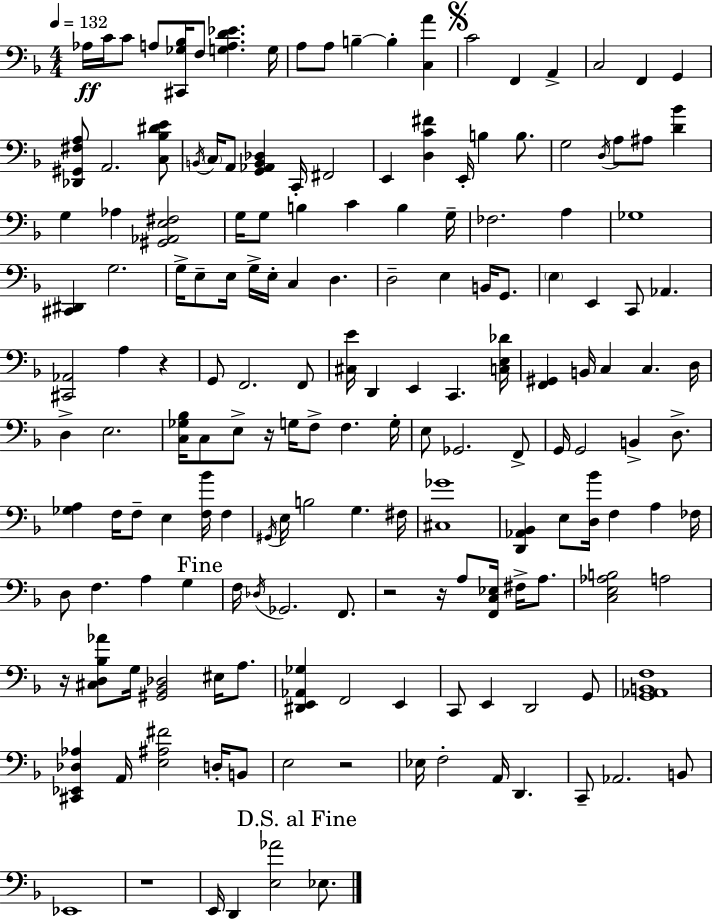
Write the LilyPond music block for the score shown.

{
  \clef bass
  \numericTimeSignature
  \time 4/4
  \key f \major
  \tempo 4 = 132
  aes16\ff c'16 c'8 a8 <cis, ges bes>16 f8 <g a d' ees'>4. g16 | a8 a8 b4--~ b4-. <c a'>4 | \mark \markup { \musicglyph "scripts.segno" } c'2 f,4 a,4-> | c2 f,4 g,4 | \break <des, gis, fis a>8 a,2. <c bes dis' e'>8 | \acciaccatura { b,16 } \parenthesize c16 a,8 <g, aes, b, des>4 c,16-. fis,2 | e,4 <d c' fis'>4 e,16-. b4 b8. | g2 \acciaccatura { d16 } a8 ais8 <d' bes'>4 | \break g4 aes4 <gis, aes, e fis>2 | g16 g8 b4 c'4 b4 g16-- | fes2. a4 | ges1 | \break <cis, dis,>4 g2. | g16-> e8-- e16 g16-> e16-. c4 d4. | d2-- e4 b,16 g,8. | \parenthesize e4 e,4 c,8 aes,4. | \break <cis, aes,>2 a4 r4 | g,8 f,2. f,8 | <cis e'>16 d,4 e,4 c,4. <c e des'>16 | <f, gis,>4 b,16 c4 c4. d16 | \break d4-> e2. | <c ges bes>16 c8 e8-> r16 g16 f8-> f4. g16-. | e8 ges,2. f,8-> | g,16 g,2 b,4-> d8.-> | \break <ges a>4 f16 f8-- e4 <f bes'>16 f4 | \acciaccatura { gis,16 } e16 b2 g4. fis16 | <cis ges'>1 | <d, aes, bes,>4 e8 <d bes'>16 f4 a4 fes16 | \break d8 f4. a4 g4 | \once \override Score.RehearsalMark.break-visibility = #begin-of-line-invisible \once \override Score.RehearsalMark.self-alignment-X = #RIGHT \mark "Fine" f16 \acciaccatura { des16 } ges,2. f,8. | r2 r16 a8 <f, c ees>16 fis16-> a8. | <c e aes b>2 a2 | \break r16 <cis d bes aes'>8 g16 <gis, bes, des>2 eis16 a8. | <dis, e, aes, ges>4 f,2 e,4 | c,8 e,4 d,2 g,8 | <g, aes, b, f>1 | \break <cis, ees, des aes>4 a,16 <e ais fis'>2 d16-. b,8 | e2 r2 | ees16 f2-. a,16 d,4. | c,8-- aes,2. b,8 | \break ees,1 | r1 | e,16 d,4 <e aes'>2 ees8. | \once \override Score.RehearsalMark.break-visibility = #begin-of-line-invisible \once \override Score.RehearsalMark.self-alignment-X = #RIGHT \mark "D.S. al Fine" \bar "|."
}